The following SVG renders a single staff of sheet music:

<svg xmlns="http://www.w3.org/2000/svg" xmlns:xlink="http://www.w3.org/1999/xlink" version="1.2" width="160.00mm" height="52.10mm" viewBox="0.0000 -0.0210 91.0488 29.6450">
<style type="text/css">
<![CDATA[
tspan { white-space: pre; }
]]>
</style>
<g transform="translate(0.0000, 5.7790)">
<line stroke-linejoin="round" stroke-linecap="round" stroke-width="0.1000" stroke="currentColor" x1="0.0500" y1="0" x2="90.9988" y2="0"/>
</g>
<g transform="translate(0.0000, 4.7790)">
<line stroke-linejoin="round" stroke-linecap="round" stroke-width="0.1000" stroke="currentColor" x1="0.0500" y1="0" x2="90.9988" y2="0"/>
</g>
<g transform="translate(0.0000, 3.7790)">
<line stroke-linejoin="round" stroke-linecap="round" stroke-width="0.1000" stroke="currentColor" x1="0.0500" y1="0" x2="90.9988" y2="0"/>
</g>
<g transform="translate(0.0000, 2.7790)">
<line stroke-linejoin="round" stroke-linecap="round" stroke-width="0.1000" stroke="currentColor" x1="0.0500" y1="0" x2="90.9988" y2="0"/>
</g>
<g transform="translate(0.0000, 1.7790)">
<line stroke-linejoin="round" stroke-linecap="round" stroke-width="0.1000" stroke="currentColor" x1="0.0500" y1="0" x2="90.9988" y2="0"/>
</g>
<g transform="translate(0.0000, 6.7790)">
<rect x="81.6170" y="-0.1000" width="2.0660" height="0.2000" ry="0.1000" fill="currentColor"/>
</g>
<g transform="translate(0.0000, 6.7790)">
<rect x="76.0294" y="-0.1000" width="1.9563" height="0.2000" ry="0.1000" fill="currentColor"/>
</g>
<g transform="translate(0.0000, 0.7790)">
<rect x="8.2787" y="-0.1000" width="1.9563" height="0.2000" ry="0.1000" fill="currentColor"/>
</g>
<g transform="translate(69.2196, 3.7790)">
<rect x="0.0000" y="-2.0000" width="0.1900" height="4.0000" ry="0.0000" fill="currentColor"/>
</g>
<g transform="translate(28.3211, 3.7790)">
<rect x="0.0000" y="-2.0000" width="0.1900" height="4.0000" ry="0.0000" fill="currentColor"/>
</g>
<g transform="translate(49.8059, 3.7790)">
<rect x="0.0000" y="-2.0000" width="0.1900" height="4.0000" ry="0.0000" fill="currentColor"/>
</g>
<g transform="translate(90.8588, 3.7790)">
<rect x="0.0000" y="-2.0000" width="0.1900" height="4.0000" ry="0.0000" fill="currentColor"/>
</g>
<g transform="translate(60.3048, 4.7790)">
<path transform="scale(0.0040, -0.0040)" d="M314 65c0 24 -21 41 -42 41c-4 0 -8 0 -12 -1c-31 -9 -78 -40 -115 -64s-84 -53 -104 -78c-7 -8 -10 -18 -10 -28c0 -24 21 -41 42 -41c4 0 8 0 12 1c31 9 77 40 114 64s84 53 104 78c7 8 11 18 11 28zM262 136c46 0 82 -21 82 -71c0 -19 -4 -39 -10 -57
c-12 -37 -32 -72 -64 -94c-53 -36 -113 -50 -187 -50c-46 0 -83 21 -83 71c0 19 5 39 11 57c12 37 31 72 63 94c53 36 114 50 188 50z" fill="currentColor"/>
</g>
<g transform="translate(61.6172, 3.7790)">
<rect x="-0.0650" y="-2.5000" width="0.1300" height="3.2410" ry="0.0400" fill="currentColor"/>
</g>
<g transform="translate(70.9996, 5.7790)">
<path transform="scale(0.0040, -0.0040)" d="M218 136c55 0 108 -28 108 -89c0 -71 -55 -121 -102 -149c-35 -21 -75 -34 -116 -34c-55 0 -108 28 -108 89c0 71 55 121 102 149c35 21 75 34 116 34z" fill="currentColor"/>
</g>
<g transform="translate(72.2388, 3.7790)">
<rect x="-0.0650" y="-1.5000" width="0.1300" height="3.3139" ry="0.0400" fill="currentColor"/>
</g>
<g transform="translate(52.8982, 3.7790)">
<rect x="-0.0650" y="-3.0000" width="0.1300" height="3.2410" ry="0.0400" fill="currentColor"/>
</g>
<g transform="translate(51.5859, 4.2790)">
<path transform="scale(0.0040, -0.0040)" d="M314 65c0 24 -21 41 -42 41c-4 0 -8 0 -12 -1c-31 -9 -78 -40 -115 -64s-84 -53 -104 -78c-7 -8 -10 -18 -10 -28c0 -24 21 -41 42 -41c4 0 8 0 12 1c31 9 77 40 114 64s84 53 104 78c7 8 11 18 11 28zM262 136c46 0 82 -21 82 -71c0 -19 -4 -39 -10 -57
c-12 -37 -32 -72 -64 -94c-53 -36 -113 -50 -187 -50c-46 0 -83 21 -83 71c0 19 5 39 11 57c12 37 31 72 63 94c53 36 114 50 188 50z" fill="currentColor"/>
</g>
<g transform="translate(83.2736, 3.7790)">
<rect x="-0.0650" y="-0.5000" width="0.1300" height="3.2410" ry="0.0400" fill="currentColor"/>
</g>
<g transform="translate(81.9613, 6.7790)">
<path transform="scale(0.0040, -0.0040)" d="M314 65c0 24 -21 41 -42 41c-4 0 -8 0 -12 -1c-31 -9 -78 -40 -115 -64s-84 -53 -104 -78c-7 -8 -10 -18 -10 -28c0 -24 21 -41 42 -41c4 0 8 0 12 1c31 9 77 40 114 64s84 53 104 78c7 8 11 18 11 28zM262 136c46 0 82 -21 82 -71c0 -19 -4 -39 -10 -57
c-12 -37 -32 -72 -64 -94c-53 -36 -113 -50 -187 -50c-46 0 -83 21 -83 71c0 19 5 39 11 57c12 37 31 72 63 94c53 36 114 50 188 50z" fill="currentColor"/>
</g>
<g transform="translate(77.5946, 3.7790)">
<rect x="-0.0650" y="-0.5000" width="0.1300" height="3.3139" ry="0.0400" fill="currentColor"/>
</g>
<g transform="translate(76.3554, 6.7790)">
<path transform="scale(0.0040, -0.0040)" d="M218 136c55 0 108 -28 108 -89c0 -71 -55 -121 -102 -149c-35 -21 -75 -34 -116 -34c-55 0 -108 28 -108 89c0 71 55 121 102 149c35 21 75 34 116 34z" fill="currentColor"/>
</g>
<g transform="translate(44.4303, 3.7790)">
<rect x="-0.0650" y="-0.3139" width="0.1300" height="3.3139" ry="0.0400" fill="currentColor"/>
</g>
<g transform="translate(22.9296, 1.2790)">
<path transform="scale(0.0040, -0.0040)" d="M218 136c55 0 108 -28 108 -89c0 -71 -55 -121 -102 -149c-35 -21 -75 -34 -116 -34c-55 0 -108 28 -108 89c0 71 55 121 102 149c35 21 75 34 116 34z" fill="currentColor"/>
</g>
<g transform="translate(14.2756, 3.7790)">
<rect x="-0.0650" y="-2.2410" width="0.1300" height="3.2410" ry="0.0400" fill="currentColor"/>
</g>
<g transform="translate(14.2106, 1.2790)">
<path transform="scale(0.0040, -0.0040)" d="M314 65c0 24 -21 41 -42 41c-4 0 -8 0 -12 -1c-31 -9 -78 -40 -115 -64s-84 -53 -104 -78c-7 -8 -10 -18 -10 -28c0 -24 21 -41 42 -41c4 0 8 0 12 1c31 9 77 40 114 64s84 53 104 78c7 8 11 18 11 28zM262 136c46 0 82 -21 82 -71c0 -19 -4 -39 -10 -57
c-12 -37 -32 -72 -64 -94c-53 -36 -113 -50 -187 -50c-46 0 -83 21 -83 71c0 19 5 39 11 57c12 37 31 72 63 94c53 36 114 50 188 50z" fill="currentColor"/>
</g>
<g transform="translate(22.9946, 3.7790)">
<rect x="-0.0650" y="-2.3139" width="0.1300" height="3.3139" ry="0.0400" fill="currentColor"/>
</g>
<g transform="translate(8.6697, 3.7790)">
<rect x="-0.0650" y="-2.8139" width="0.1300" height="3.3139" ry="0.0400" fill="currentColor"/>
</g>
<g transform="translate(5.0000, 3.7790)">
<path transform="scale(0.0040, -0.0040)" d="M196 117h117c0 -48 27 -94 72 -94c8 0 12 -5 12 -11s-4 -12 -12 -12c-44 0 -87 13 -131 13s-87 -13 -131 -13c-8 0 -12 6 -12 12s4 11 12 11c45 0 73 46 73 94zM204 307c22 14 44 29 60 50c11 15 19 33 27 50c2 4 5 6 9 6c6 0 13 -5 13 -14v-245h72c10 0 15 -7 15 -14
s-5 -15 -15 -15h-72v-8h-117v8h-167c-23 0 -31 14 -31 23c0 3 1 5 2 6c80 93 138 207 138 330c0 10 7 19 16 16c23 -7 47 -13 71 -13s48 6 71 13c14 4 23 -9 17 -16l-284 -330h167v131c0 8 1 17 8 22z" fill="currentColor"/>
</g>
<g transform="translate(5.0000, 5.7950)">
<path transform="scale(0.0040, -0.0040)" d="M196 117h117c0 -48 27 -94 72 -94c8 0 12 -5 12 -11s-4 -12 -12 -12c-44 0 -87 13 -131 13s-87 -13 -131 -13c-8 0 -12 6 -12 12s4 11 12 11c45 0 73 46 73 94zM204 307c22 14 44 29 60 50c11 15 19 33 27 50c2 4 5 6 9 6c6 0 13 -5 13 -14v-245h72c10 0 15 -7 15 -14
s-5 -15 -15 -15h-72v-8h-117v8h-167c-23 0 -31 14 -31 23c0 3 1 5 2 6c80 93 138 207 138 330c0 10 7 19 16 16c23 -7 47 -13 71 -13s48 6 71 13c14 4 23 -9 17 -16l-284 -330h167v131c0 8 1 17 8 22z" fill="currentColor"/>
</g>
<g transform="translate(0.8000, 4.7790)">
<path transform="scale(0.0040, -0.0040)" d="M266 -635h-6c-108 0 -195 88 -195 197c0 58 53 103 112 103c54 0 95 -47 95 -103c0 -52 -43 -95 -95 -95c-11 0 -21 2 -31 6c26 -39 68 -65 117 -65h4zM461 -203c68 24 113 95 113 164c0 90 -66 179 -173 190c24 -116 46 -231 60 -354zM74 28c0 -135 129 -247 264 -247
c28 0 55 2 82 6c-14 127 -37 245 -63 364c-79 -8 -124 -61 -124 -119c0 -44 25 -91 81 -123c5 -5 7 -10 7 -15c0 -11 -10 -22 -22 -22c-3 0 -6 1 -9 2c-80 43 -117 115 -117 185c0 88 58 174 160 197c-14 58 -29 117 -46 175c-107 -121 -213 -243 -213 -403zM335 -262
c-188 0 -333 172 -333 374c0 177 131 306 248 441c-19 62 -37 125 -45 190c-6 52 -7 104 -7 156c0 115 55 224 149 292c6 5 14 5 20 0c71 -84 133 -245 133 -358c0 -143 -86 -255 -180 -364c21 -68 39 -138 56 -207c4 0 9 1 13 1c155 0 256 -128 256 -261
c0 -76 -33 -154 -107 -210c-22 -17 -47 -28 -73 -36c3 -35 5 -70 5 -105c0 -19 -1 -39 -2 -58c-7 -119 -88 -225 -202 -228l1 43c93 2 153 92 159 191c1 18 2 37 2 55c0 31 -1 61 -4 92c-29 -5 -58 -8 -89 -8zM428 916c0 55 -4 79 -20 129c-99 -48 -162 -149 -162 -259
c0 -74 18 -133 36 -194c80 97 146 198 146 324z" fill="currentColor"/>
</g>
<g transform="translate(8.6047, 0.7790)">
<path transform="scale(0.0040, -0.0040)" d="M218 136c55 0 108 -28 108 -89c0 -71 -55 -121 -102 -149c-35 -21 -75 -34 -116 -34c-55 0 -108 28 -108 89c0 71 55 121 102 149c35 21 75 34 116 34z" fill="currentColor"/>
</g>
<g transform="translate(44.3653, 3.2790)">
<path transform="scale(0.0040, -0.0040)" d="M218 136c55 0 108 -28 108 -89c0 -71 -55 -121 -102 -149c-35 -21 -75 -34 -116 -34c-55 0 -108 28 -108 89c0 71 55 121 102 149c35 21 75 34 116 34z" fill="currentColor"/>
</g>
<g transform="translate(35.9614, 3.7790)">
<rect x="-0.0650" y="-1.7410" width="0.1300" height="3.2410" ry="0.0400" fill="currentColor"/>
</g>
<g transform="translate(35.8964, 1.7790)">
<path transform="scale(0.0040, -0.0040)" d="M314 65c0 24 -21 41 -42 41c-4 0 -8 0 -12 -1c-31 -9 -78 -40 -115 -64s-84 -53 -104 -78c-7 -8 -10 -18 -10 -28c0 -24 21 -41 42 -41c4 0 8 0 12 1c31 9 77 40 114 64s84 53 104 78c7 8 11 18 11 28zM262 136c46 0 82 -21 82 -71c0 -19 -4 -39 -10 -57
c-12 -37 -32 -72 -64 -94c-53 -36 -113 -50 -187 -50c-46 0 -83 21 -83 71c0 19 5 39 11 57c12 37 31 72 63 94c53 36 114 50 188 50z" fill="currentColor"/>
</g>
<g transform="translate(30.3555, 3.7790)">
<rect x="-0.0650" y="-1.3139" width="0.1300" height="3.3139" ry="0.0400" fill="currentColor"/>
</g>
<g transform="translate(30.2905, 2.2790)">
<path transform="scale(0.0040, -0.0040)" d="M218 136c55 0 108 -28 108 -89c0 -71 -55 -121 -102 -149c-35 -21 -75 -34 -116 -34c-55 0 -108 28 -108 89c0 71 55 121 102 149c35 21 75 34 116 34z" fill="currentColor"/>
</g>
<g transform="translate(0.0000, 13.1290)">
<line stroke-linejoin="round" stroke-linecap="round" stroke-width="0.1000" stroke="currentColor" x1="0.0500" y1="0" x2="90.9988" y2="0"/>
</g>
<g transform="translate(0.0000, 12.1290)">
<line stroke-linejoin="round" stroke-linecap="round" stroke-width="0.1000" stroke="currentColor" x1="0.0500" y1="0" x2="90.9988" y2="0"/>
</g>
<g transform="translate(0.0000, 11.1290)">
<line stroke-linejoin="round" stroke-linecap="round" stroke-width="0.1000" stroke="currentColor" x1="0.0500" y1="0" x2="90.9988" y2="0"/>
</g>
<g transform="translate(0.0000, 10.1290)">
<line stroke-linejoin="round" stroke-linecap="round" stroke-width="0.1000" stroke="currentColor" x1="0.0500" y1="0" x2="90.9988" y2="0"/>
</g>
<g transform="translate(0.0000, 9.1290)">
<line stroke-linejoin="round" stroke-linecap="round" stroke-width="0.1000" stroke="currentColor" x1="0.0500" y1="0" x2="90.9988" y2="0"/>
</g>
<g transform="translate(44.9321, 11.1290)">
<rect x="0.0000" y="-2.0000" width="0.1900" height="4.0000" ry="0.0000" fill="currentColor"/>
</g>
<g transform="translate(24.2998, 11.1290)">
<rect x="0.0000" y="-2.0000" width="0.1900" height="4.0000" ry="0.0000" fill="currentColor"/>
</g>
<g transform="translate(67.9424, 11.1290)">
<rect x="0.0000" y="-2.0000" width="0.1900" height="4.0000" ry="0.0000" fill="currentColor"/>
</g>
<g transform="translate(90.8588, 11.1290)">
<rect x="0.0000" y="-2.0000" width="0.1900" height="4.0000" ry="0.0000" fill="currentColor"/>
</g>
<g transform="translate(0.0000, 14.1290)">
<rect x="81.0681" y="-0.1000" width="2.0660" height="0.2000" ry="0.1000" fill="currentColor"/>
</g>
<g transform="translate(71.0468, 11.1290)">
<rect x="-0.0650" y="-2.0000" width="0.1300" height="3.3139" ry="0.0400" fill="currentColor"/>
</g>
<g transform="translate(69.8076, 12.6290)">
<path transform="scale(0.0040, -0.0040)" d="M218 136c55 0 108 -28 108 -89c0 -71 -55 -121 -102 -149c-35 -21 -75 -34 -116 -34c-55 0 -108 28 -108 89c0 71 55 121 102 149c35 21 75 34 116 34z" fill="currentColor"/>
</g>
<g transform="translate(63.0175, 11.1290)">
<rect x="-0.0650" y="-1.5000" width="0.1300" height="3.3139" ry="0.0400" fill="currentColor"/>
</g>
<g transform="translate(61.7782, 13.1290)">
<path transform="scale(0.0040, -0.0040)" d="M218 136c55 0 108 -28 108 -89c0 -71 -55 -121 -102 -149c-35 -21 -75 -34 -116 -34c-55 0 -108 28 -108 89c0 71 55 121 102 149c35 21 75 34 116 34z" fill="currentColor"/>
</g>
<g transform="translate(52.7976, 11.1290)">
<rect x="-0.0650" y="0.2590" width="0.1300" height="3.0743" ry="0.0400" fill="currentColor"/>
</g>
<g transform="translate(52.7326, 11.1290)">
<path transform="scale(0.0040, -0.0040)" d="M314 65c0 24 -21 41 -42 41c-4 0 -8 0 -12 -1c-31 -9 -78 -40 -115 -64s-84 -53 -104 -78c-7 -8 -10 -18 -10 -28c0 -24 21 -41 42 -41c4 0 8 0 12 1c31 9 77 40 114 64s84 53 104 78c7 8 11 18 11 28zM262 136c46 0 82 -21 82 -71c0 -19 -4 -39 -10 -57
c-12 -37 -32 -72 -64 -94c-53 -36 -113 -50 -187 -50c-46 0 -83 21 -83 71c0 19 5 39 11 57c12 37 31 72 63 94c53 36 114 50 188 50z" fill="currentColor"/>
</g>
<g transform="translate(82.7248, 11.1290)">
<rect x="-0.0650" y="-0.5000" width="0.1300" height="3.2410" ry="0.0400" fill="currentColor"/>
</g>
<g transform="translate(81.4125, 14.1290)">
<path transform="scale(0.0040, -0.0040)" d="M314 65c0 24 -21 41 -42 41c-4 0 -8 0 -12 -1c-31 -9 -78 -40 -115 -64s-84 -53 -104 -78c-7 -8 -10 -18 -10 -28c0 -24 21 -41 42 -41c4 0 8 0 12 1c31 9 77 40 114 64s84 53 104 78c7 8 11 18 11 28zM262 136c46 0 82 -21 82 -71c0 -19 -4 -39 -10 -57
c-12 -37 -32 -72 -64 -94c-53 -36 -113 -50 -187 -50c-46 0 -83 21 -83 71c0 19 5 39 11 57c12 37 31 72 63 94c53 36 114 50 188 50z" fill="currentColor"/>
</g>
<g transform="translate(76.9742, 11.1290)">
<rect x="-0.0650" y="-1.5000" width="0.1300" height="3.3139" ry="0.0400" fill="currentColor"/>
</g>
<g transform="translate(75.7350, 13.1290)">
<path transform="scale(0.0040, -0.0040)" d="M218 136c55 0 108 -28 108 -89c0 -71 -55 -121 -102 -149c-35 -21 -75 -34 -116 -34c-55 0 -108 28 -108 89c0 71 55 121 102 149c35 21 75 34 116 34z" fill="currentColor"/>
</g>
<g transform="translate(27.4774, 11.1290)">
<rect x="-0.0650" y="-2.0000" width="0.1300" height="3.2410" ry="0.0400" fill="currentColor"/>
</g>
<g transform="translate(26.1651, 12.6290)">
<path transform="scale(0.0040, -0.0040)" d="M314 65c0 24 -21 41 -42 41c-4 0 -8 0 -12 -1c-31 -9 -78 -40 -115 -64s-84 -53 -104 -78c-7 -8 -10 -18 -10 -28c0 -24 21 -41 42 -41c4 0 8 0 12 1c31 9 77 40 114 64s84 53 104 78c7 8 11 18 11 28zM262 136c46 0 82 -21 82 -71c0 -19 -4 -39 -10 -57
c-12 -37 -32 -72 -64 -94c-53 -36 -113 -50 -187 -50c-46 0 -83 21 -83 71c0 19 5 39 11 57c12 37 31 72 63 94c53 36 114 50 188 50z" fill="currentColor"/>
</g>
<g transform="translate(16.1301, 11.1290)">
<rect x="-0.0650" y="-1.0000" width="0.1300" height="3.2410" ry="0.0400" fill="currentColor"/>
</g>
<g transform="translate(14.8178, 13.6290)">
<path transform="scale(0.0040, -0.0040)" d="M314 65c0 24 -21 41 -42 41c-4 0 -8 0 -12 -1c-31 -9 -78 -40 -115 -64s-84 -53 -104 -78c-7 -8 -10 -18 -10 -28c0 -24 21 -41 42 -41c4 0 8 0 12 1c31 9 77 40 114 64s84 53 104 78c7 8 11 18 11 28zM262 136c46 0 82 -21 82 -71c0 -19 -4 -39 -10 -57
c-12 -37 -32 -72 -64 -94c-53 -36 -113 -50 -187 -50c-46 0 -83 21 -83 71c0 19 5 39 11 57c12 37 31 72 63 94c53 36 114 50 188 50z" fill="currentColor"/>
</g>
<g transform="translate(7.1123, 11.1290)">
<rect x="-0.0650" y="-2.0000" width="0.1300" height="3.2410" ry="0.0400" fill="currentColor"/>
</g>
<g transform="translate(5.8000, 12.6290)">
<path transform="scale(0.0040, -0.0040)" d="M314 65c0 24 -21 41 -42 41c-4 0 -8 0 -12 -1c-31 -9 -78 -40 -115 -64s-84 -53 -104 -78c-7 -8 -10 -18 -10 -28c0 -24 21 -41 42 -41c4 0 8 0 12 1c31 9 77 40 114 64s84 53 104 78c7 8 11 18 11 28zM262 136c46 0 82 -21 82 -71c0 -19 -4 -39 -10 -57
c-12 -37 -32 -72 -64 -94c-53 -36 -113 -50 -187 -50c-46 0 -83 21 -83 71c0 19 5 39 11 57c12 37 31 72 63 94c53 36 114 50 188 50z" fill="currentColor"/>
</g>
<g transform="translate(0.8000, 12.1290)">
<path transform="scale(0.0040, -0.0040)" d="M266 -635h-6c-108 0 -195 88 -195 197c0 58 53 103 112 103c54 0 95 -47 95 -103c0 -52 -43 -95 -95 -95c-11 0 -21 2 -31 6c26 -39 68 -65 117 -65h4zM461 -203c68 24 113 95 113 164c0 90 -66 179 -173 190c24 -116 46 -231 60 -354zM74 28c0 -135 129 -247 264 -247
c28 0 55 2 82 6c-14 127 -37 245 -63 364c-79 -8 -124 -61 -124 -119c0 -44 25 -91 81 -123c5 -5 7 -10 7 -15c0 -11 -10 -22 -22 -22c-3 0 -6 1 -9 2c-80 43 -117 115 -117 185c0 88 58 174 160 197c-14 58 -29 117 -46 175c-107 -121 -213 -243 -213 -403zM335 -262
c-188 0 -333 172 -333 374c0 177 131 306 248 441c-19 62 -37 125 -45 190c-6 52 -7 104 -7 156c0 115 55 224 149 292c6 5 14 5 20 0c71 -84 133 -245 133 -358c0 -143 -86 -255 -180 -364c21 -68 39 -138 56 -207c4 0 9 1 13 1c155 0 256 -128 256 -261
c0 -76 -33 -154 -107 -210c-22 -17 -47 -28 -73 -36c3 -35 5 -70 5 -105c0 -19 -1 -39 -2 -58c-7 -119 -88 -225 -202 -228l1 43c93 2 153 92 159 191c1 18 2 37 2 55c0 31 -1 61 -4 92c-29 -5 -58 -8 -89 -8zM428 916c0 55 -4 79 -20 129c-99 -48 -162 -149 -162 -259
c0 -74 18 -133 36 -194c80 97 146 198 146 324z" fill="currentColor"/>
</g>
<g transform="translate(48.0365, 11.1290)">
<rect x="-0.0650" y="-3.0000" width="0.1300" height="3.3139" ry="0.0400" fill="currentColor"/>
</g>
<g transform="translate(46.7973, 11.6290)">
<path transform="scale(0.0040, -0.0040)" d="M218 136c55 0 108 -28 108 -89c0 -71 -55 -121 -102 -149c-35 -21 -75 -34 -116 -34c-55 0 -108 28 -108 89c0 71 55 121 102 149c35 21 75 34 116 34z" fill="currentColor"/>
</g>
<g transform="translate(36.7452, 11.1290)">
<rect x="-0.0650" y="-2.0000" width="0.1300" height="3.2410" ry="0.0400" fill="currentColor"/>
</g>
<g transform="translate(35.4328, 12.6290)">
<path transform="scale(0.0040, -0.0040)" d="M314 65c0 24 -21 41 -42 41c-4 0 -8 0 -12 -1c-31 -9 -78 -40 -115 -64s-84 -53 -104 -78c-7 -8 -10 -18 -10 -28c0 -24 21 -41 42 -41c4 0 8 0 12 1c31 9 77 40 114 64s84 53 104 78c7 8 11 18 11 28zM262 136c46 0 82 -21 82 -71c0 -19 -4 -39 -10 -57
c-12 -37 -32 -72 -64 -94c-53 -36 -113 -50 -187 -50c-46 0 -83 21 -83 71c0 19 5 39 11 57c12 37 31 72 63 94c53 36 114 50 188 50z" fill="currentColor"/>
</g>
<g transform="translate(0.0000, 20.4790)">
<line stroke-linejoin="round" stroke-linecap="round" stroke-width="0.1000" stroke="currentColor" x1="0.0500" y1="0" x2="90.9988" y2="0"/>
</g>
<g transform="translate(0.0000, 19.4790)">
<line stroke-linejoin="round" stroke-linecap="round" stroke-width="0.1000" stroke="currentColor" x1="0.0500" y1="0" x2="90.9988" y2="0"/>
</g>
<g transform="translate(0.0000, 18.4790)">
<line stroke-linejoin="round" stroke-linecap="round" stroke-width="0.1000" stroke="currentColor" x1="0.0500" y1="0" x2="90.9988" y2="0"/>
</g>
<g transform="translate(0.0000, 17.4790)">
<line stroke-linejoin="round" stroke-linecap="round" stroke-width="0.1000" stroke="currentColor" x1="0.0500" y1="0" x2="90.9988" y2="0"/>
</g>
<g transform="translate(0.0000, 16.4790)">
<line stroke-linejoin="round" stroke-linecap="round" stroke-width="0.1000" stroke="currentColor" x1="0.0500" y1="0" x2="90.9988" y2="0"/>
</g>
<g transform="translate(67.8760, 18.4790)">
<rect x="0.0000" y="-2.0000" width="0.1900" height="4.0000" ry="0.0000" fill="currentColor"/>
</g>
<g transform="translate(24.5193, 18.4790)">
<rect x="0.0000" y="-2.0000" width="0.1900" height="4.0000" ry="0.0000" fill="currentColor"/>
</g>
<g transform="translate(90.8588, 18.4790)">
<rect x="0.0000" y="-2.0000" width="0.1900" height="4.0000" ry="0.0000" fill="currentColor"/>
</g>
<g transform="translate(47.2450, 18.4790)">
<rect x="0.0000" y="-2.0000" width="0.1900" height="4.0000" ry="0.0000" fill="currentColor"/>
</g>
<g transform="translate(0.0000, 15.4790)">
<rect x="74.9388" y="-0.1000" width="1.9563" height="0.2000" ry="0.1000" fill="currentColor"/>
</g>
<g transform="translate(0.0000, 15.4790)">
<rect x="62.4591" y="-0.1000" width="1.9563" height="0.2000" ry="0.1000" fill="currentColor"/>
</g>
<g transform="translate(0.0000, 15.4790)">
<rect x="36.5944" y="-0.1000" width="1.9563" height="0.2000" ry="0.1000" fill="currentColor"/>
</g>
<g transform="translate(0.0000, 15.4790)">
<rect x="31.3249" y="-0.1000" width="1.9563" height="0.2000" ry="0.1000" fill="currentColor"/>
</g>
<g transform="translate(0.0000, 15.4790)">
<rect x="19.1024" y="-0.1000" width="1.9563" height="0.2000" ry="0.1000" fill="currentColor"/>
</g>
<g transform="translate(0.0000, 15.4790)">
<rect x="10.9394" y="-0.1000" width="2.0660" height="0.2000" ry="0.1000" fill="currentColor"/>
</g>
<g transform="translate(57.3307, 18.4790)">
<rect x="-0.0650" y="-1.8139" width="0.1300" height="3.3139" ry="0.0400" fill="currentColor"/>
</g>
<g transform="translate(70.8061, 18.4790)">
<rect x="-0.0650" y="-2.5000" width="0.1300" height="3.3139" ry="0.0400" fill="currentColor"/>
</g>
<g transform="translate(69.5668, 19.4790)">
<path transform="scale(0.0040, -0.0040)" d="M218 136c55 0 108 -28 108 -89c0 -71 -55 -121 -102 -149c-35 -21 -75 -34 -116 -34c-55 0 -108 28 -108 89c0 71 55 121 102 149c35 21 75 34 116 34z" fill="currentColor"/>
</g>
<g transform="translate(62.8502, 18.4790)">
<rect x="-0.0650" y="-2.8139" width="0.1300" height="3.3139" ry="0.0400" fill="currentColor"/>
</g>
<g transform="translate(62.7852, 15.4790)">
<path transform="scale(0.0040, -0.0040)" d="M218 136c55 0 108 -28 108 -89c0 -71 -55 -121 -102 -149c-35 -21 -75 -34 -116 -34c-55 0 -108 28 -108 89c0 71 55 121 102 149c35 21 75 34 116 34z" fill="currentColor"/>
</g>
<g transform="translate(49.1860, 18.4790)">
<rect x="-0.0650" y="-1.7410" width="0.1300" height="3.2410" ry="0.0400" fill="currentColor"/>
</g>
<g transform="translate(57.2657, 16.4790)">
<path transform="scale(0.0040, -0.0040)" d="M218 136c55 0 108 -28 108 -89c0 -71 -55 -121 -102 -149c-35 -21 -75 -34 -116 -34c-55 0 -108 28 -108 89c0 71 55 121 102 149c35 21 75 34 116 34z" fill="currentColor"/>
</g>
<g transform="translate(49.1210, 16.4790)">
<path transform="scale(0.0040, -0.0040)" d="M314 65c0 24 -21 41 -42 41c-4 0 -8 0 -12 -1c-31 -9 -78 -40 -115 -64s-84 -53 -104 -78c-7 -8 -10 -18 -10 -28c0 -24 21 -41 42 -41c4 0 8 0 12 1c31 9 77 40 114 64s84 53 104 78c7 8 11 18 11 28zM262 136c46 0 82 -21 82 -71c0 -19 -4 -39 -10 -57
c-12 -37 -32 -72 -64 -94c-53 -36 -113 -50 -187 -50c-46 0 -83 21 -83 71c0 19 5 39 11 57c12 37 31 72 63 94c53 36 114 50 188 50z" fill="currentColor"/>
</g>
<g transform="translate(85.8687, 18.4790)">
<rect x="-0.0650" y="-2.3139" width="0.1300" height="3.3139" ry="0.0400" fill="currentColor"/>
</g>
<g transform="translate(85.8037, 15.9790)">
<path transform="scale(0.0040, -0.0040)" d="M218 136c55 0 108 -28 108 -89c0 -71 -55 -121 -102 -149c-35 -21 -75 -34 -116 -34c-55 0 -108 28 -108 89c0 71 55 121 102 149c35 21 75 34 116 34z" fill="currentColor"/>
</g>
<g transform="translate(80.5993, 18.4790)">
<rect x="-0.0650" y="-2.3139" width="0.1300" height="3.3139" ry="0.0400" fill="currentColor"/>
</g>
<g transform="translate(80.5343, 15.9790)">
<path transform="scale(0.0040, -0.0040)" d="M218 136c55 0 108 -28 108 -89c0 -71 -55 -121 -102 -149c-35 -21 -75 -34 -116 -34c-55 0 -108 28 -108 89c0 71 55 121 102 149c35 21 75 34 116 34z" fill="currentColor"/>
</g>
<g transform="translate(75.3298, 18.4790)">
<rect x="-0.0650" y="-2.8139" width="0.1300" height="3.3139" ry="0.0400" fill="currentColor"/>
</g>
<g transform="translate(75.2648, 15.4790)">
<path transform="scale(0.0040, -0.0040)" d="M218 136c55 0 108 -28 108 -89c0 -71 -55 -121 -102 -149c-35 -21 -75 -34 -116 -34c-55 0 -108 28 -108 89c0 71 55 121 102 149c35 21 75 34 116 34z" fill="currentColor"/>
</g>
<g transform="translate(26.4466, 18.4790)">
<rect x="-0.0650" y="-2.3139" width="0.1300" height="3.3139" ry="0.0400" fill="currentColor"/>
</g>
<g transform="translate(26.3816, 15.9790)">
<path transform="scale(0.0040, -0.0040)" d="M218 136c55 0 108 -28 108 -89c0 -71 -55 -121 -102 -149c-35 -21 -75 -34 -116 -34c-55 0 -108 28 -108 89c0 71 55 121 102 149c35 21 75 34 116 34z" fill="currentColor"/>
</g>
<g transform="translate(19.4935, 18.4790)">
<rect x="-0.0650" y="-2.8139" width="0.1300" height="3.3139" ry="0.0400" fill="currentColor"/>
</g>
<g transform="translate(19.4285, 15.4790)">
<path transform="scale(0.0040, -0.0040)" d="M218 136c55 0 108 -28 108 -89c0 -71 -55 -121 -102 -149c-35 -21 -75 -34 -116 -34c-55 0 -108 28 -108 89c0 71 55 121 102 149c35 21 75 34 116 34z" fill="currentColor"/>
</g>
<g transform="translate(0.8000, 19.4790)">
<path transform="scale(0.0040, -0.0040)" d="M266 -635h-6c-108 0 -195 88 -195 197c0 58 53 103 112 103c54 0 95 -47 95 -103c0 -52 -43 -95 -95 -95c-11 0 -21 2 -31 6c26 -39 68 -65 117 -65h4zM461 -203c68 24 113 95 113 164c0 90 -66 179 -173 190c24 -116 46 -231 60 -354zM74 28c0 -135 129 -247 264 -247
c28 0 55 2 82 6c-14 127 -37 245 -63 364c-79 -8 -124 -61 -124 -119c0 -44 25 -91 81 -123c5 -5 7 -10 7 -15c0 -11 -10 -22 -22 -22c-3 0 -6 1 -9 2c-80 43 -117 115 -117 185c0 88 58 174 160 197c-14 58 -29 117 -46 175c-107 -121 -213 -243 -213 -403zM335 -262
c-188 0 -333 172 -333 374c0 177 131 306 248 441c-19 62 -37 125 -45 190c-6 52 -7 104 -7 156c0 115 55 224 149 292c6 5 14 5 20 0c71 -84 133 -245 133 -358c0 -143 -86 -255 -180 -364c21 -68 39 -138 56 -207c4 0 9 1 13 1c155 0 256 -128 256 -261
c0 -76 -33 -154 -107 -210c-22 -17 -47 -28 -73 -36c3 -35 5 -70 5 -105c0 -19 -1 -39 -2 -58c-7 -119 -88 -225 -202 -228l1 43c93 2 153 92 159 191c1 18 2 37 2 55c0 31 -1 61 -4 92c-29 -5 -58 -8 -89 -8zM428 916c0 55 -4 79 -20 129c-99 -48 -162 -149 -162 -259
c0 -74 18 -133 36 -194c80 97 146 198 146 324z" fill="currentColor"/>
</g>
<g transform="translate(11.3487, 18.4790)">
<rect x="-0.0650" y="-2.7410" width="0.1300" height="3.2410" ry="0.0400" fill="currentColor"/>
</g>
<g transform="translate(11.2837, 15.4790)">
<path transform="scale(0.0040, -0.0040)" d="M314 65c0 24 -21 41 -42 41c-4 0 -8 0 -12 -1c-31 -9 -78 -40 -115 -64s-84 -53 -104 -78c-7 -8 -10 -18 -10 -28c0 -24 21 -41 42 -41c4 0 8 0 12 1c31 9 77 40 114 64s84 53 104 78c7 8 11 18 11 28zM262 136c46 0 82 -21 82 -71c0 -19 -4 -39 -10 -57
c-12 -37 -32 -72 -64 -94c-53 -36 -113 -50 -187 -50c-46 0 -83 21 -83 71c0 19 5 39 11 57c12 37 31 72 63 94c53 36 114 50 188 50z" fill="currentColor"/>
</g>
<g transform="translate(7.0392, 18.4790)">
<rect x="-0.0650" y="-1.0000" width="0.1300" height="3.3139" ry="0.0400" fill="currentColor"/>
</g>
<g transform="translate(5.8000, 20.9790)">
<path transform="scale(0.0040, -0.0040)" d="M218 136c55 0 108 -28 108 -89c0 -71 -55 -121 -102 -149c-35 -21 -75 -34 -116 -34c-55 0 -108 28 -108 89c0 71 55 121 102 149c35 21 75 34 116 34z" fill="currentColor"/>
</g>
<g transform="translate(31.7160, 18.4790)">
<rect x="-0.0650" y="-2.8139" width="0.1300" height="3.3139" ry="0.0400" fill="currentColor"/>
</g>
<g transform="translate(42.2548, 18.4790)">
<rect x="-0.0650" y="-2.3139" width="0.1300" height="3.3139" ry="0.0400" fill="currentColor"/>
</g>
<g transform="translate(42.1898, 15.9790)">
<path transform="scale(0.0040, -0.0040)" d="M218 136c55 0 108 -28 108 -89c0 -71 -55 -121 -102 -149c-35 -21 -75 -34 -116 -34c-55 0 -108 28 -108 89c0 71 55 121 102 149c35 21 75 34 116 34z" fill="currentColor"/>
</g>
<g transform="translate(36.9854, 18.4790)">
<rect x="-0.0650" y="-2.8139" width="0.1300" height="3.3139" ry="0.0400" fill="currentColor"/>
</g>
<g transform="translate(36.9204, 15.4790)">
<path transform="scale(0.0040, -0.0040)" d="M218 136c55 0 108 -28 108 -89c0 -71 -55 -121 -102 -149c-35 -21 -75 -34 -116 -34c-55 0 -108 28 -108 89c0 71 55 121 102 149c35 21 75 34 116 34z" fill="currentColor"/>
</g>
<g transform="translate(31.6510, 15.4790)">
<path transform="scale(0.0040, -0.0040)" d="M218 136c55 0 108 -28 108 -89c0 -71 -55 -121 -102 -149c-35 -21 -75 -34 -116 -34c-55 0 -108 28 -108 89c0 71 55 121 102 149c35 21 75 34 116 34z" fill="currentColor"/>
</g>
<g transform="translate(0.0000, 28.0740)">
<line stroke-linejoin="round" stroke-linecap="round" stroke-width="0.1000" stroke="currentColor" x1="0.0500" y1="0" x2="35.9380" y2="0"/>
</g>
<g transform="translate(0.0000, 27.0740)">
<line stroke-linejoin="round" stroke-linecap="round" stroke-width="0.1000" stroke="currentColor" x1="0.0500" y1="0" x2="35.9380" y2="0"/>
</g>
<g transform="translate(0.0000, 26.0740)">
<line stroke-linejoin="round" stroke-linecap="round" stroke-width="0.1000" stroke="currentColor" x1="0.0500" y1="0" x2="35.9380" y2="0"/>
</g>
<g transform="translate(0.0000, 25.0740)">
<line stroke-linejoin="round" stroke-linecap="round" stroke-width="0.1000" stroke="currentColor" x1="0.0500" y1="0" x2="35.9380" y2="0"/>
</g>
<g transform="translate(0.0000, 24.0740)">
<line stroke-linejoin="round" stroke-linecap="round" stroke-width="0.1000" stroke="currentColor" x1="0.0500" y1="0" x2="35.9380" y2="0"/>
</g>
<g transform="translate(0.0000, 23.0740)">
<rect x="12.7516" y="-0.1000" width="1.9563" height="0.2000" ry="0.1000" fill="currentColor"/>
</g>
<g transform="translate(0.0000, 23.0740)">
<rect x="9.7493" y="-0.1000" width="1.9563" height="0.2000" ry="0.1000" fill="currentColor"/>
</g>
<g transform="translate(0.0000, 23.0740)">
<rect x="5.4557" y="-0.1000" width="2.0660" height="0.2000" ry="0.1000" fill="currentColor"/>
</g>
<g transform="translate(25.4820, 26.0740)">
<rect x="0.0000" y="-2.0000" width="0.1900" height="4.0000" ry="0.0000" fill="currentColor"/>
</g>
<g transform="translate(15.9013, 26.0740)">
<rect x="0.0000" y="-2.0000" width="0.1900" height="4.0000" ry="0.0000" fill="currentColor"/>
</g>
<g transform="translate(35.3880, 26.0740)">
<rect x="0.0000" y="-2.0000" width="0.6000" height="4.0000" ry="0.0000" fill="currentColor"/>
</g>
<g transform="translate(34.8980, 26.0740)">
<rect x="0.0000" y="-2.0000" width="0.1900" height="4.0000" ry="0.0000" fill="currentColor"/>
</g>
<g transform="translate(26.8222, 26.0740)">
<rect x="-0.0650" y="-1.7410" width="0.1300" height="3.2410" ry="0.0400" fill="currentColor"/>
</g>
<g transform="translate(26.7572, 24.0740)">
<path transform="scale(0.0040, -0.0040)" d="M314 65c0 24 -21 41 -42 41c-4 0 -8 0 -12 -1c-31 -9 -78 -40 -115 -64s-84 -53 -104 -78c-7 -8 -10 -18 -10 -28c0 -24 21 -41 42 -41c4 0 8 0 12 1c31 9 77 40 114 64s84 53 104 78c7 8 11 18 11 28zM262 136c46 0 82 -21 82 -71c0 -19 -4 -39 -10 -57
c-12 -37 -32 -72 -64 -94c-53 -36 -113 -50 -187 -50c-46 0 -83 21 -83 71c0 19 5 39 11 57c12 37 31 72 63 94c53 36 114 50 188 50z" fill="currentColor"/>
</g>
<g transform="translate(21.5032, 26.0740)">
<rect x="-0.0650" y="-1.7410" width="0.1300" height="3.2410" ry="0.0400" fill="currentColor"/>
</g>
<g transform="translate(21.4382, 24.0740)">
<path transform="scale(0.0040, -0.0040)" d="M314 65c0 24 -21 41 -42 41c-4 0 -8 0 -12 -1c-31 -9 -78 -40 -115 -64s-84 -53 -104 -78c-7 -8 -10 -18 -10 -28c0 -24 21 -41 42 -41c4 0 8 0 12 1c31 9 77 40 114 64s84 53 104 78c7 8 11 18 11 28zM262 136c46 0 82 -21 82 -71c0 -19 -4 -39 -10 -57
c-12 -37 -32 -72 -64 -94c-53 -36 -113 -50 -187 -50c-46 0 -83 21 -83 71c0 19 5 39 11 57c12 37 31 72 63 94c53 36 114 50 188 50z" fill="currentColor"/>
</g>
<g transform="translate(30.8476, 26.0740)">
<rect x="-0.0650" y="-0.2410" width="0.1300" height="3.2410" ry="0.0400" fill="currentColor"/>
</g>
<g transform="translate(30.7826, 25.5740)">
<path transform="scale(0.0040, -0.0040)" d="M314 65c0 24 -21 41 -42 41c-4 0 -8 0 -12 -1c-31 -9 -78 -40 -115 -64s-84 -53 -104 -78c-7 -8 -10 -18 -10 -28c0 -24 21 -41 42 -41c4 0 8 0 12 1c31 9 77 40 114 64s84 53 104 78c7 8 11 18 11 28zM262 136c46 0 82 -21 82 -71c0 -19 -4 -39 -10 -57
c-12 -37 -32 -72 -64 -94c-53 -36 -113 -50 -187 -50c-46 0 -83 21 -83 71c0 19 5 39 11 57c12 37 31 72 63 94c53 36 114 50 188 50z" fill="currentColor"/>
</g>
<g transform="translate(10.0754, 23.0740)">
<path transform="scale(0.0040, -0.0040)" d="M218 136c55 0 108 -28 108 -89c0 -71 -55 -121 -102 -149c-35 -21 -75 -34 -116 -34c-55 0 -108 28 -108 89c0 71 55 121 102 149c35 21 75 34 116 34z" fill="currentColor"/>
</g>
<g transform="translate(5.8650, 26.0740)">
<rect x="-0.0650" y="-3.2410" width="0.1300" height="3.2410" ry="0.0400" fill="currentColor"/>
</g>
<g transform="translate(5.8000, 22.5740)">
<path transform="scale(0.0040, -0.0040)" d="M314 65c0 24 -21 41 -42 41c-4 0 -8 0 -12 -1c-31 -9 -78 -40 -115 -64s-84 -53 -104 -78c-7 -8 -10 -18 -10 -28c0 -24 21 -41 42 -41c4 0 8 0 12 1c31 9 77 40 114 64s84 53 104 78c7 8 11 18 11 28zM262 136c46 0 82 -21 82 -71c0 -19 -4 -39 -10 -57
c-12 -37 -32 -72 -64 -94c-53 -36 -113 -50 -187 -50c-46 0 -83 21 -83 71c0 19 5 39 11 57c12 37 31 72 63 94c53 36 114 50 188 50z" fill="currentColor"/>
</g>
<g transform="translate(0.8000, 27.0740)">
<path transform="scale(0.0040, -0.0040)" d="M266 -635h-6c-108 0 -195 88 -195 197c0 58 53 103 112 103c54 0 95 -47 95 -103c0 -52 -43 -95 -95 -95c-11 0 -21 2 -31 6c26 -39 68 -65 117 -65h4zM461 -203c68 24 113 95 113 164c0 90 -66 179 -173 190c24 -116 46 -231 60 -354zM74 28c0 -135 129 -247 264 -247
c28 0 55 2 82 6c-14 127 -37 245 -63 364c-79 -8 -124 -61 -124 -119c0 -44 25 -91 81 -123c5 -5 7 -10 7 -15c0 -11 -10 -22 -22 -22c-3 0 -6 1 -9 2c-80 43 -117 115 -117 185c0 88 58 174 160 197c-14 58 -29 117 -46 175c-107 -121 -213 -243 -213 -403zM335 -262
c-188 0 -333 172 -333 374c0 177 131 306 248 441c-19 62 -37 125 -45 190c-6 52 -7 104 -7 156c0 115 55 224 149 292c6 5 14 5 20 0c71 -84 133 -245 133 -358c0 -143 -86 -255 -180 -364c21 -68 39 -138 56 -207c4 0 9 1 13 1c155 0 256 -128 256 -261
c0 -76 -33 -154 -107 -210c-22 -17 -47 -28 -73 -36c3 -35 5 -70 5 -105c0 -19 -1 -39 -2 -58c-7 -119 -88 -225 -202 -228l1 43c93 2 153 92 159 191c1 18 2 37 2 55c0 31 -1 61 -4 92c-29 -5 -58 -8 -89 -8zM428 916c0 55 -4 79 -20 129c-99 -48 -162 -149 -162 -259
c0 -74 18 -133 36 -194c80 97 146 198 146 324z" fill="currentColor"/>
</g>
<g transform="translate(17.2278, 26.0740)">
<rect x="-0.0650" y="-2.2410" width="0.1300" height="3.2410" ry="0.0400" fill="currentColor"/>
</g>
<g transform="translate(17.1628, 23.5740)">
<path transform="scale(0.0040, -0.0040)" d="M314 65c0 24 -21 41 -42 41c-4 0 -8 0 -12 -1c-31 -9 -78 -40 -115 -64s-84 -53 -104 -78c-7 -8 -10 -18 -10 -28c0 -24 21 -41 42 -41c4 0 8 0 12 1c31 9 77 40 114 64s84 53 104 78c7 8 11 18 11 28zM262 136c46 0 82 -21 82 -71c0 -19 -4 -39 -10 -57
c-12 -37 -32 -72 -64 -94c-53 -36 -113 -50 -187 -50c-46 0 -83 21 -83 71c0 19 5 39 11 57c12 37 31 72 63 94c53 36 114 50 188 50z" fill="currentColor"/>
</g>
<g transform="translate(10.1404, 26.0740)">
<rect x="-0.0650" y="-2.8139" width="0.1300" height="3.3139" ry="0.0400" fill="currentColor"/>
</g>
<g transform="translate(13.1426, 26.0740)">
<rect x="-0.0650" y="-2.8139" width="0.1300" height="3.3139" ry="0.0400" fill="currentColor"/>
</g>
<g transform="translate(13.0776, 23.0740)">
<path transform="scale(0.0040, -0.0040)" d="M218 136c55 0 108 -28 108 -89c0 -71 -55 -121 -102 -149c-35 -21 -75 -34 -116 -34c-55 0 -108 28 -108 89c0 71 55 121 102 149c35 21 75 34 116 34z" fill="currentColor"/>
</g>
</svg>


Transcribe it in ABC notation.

X:1
T:
M:4/4
L:1/8
K:C
a2 g4 g2 | e2 f4 c2 | A4 G4 | E2 C2 C4 |
F4 D4 | F4 F4 | A2 B4 E2 | F2 E2 C4 |
D2 a4 a2 | g2 a2 a2 g2 | f4 f2 a2 | G2 a2 g2 g2 |
b4 a2 a2 | g4 f4 | f4 c4 |]